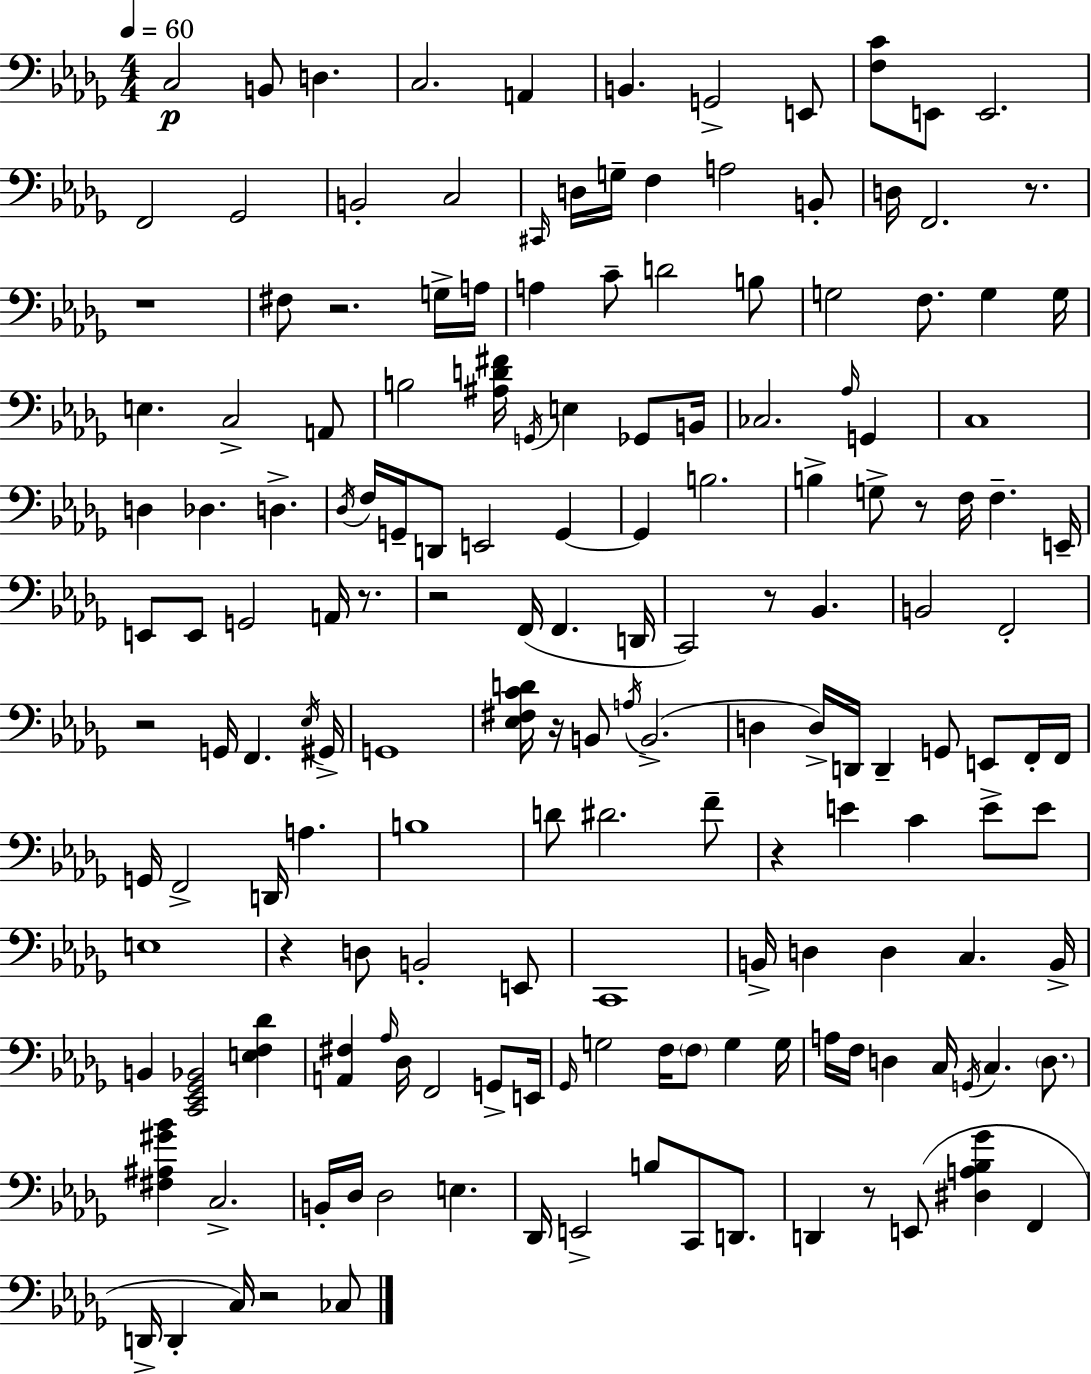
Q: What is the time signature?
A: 4/4